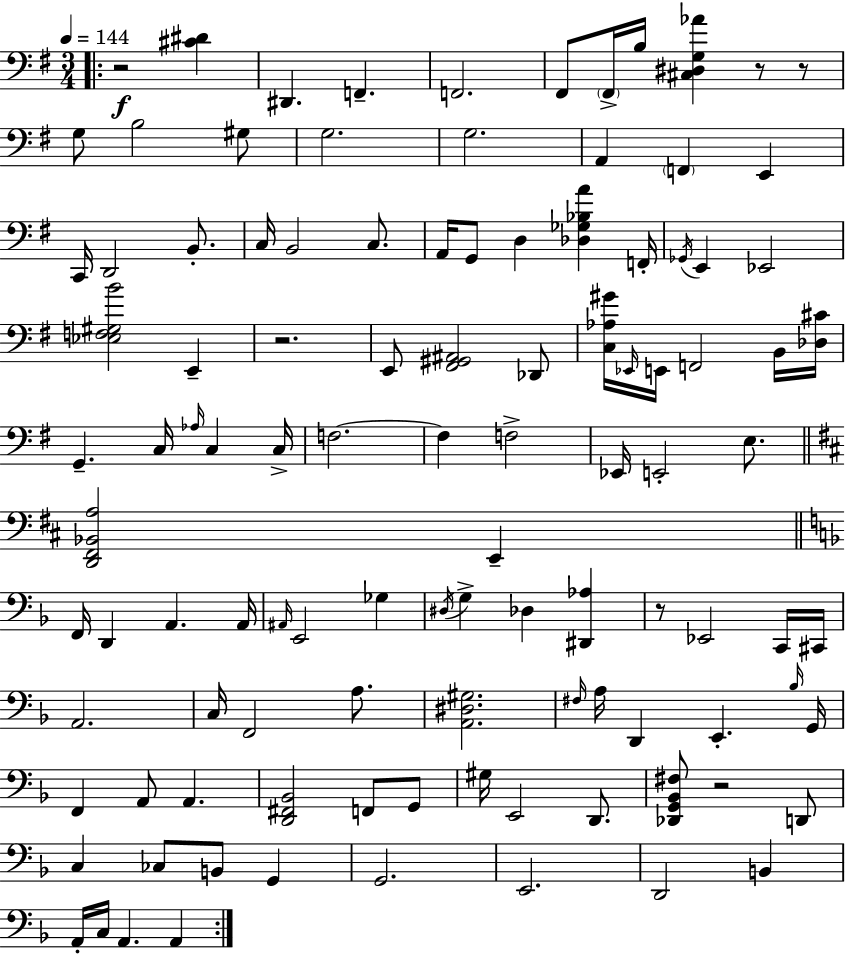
{
  \clef bass
  \numericTimeSignature
  \time 3/4
  \key e \minor
  \tempo 4 = 144
  \repeat volta 2 { \bar ".|:" r2\f <cis' dis'>4 | dis,4. f,4.-- | f,2. | fis,8 \parenthesize fis,16-> b16 <cis dis g aes'>4 r8 r8 | \break g8 b2 gis8 | g2. | g2. | a,4 \parenthesize f,4 e,4 | \break c,16 d,2 b,8.-. | c16 b,2 c8. | a,16 g,8 d4 <des ges bes a'>4 f,16-. | \acciaccatura { ges,16 } e,4 ees,2 | \break <ees f gis b'>2 e,4-- | r2. | e,8 <fis, gis, ais,>2 des,8 | <c aes gis'>16 \grace { ees,16 } e,16 f,2 b,16 <des cis'>16 | \break g,4.-- c16 \grace { aes16 } c4 c16-> | f2.~ | f4 f2-> | ees,16 e,2-. e8. | \break \bar "||" \break \key d \major <d, fis, bes, a>2 e,4-- | \bar "||" \break \key f \major f,16 d,4 a,4. a,16 | \grace { ais,16 } e,2 ges4 | \acciaccatura { dis16 } g4-> des4 <dis, aes>4 | r8 ees,2 c,16 cis,16 | \break a,2. | c16 f,2 a8. | <a, dis gis>2. | \grace { fis16 } a16 d,4 e,4.-. \grace { bes16 } g,16 | \break f,4 a,8 a,4. | <d, fis, bes,>2 f,8 g,8 | gis16 e,2 d,8. | <des, g, bes, fis>8 r2 d,8 | \break c4 ces8 b,8 g,4 | g,2. | e,2. | d,2 b,4 | \break a,16-. c16 a,4. a,4 | }
}